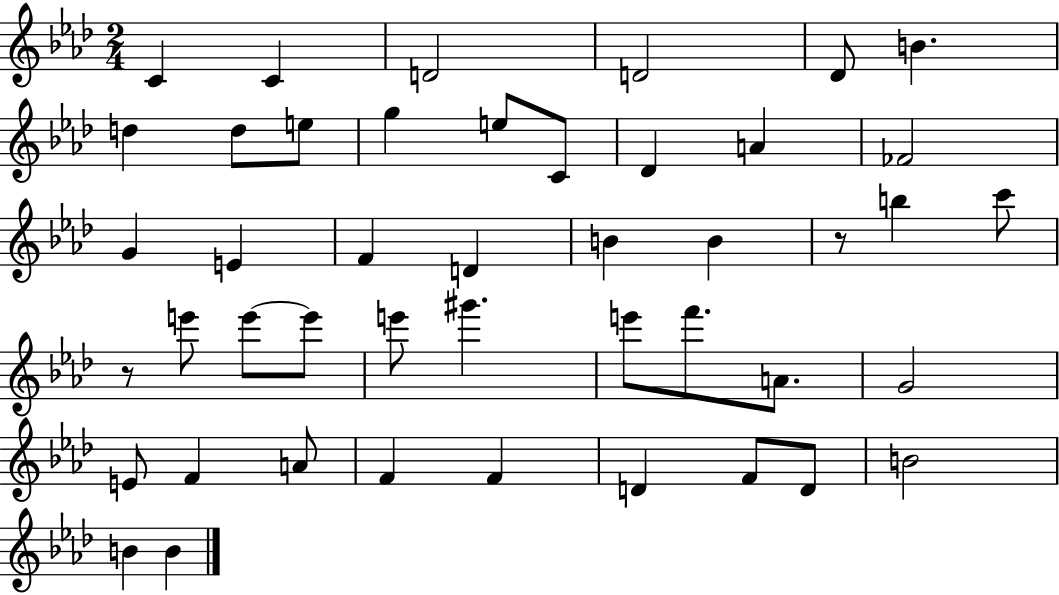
{
  \clef treble
  \numericTimeSignature
  \time 2/4
  \key aes \major
  c'4 c'4 | d'2 | d'2 | des'8 b'4. | \break d''4 d''8 e''8 | g''4 e''8 c'8 | des'4 a'4 | fes'2 | \break g'4 e'4 | f'4 d'4 | b'4 b'4 | r8 b''4 c'''8 | \break r8 e'''8 e'''8~ e'''8 | e'''8 gis'''4. | e'''8 f'''8. a'8. | g'2 | \break e'8 f'4 a'8 | f'4 f'4 | d'4 f'8 d'8 | b'2 | \break b'4 b'4 | \bar "|."
}